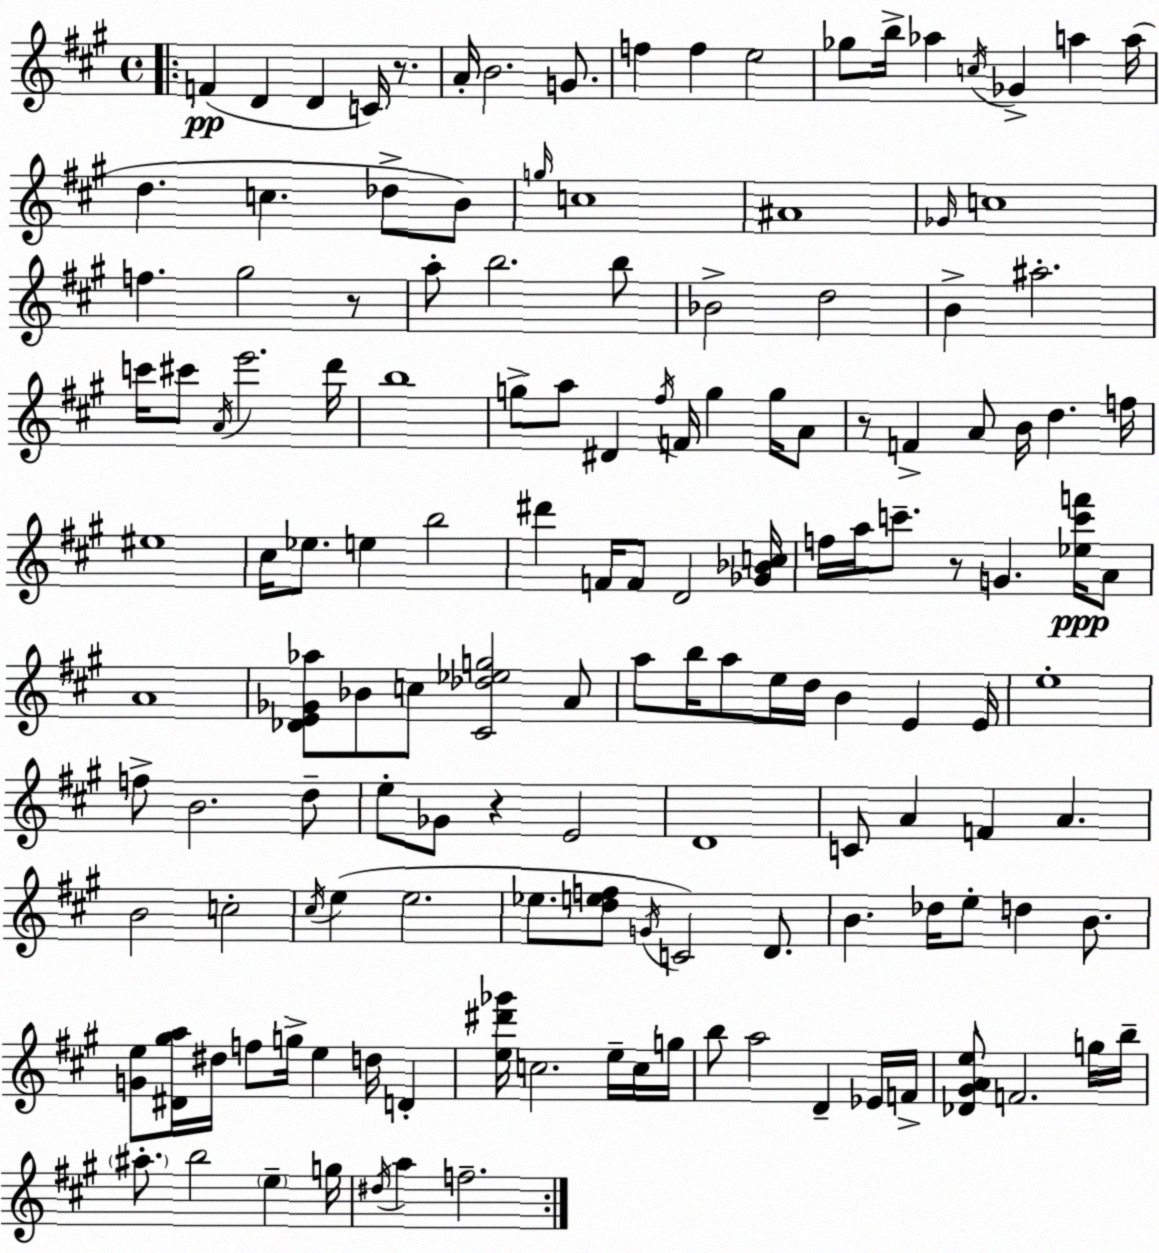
X:1
T:
M:C
L:1/8
K:A
|: (!pp!=F2 D2 D2 =C/2) z3/2 | .A/2 B6 =G3/2 | =f2 =f2 e4 | _g !accent!b/2 _a2 {/=c/2} !accent!_G2 =a2 (=a/2 |
d3 =c3 !accent!_d B) | {=g/2} =c8 | ^A8 | {_G/2} =c8 |
=f3 g4 z | .a b6 b | !accent!_B4 d4 | !accent!B2 .^a6 |
=c'/2 ^c' {/A/2} e'6 d'/2 | b8 | !accent!=g a ^D2 {/f/2} =F/2 =g2 =g/2 A | z !accent!=F2 A B/2 d3 =f/2 |
^e8 | c/2 _e3/2 =e2 b4 | ^d'2 =F/2 =F =D4 [_G_B=c]/2 | =f/2 a/2 !tenuto!=c'3/2 z =G3 !ppp![_e=c'=f']/2 A |
A8 | [_DE_G_a] _B =c [^C_d_e=g]4 =A | a b/2 a e/2 d/2 B2 E2 E/2 | .e8 |
!accent!=f B6 !tenuto!d | .e _G z2 E4 | D8 | =C A2 =F2 A3 |
B4 .=c4 | {/c/2} (e2 e6 | _e3/2 [d=e=f] {/=G/2} =C4) D3/2 | B3 _d/2 .e =d2 B3/2 |
[=Ge] [^D^ga]/2 ^d/2 =f !accent!=g/2 e2 =d/2 .=D2 | [e^d'_g']/2 =c6 !tenuto!e/2 =c/2 =g/2 | b a4 !tenuto!D2 _E/2 !accent!=F/2 | [_DGAe] =F6 =g/2 !tenuto!b/2 |
.^a3/2 b4 !tenuto!e2 =g/2 | {/^d/2} a2 !tenuto!=f6 :|